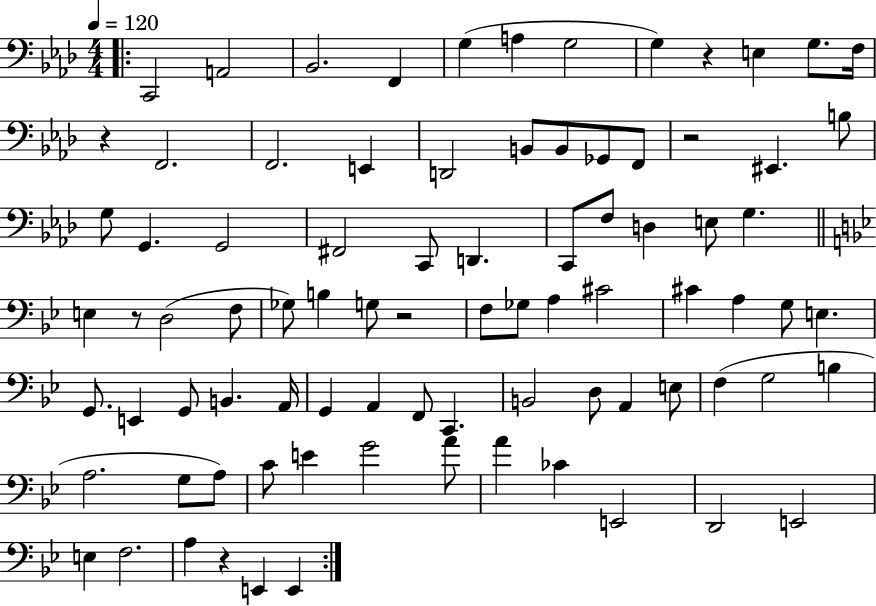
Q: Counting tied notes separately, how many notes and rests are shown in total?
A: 85